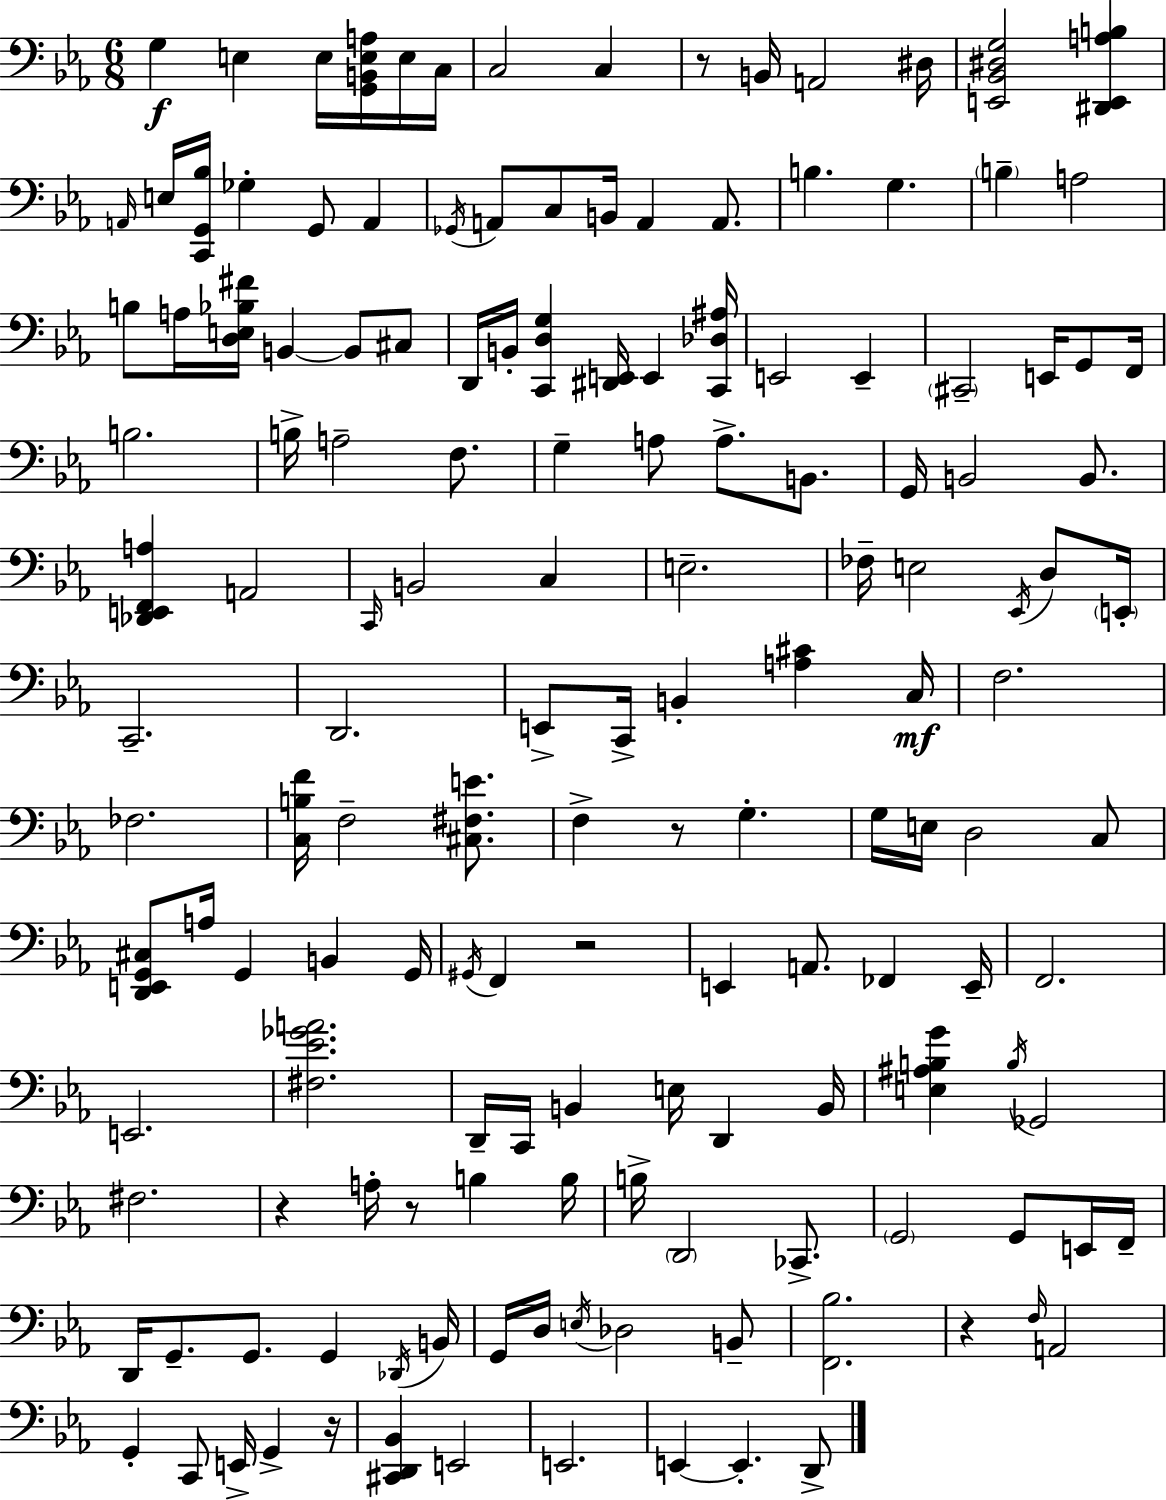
{
  \clef bass
  \numericTimeSignature
  \time 6/8
  \key ees \major
  g4\f e4 e16 <g, b, e a>16 e16 c16 | c2 c4 | r8 b,16 a,2 dis16 | <e, bes, dis g>2 <dis, e, a b>4 | \break \grace { a,16 } e16 <c, g, bes>16 ges4-. g,8 a,4 | \acciaccatura { ges,16 } a,8 c8 b,16 a,4 a,8. | b4. g4. | \parenthesize b4-- a2 | \break b8 a16 <d e bes fis'>16 b,4~ b,8 cis8 | d,16 b,16-. <c, d g>4 <dis, e,>16 e,4 <c, des ais>16 | e,2 e,4-- | \parenthesize cis,2-- e,16 g,8 f,16 | \break b2. | b16-> a2-- f8. | g4-- a8 a8.-> b,8. | g,16 b,2 b,8. | \break <des, e, f, a>4 a,2 | \grace { c,16 } b,2 c4 | e2.-- | fes16-- e2 \acciaccatura { ees,16 } d8 \parenthesize e,16-. | \break c,2.-- | d,2. | e,8-> c,16-> b,4-. <a cis'>4 c16\mf | f2. | \break fes2. | <c b f'>16 f2-- <cis fis e'>8. | f4-> r8 g4.-. | g16 e16 d2 c8 | \break <d, e, g, cis>8 a16 g,4 b,4 g,16 | \acciaccatura { gis,16 } f,4 r2 | e,4 a,8. fes,4 e,16-- | f,2. | \break e,2. | <fis ees' ges' a'>2. | d,16-- c,16 b,4 e16 d,4 b,16 | <e ais b g'>4 \acciaccatura { b16 } ges,2 | \break fis2. | r4 a16-. r8 b4 b16 | b16-> \parenthesize d,2 ces,8.-> | \parenthesize g,2 g,8 e,16 f,16-- | \break d,16 g,8.-- g,8. g,4 \acciaccatura { des,16 } b,16 | g,16 d16 \acciaccatura { e16 } des2 b,8-- | <f, bes>2. | r4 \grace { f16 } a,2 | \break g,4-. c,8 e,16-> g,4-> r16 | <cis, d, bes,>4 e,2 | e,2. | e,4~ e,4.-. d,8-> | \break \bar "|."
}